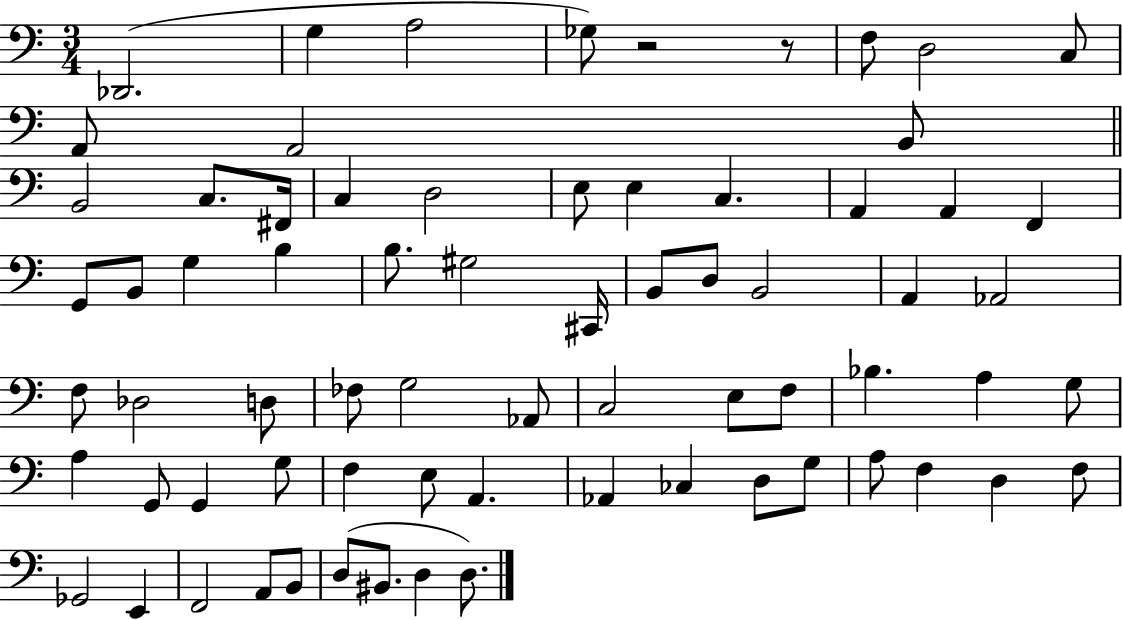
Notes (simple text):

Db2/h. G3/q A3/h Gb3/e R/h R/e F3/e D3/h C3/e A2/e A2/h B2/e B2/h C3/e. F#2/s C3/q D3/h E3/e E3/q C3/q. A2/q A2/q F2/q G2/e B2/e G3/q B3/q B3/e. G#3/h C#2/s B2/e D3/e B2/h A2/q Ab2/h F3/e Db3/h D3/e Fb3/e G3/h Ab2/e C3/h E3/e F3/e Bb3/q. A3/q G3/e A3/q G2/e G2/q G3/e F3/q E3/e A2/q. Ab2/q Cb3/q D3/e G3/e A3/e F3/q D3/q F3/e Gb2/h E2/q F2/h A2/e B2/e D3/e B#2/e. D3/q D3/e.